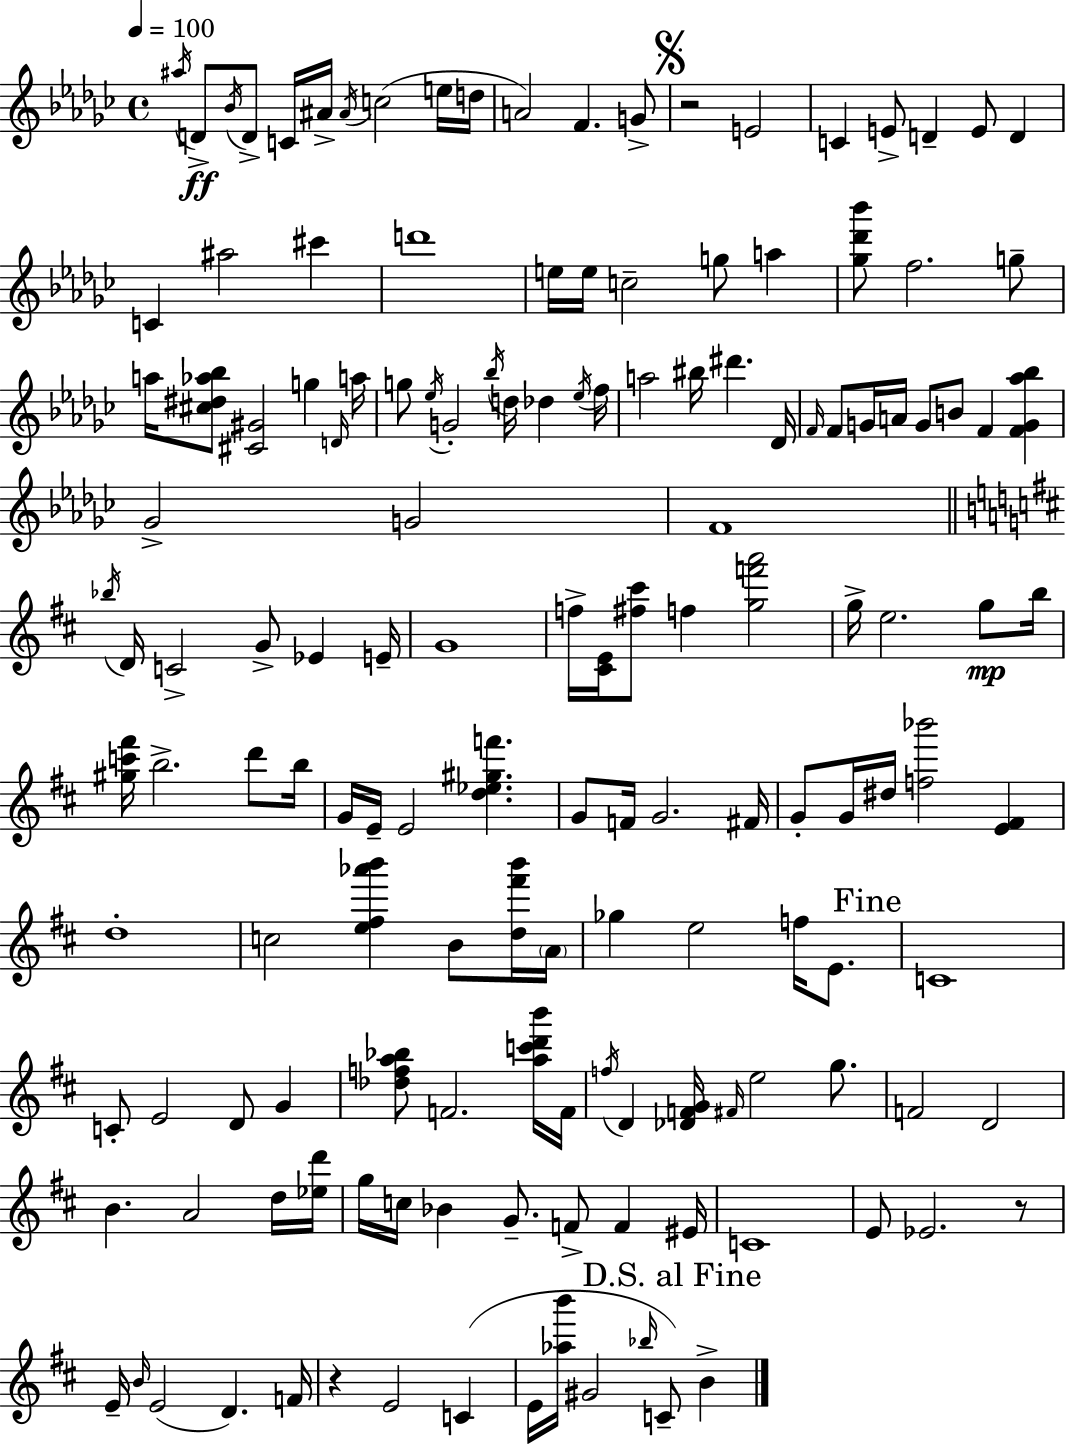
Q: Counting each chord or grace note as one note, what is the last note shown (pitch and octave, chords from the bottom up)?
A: B4